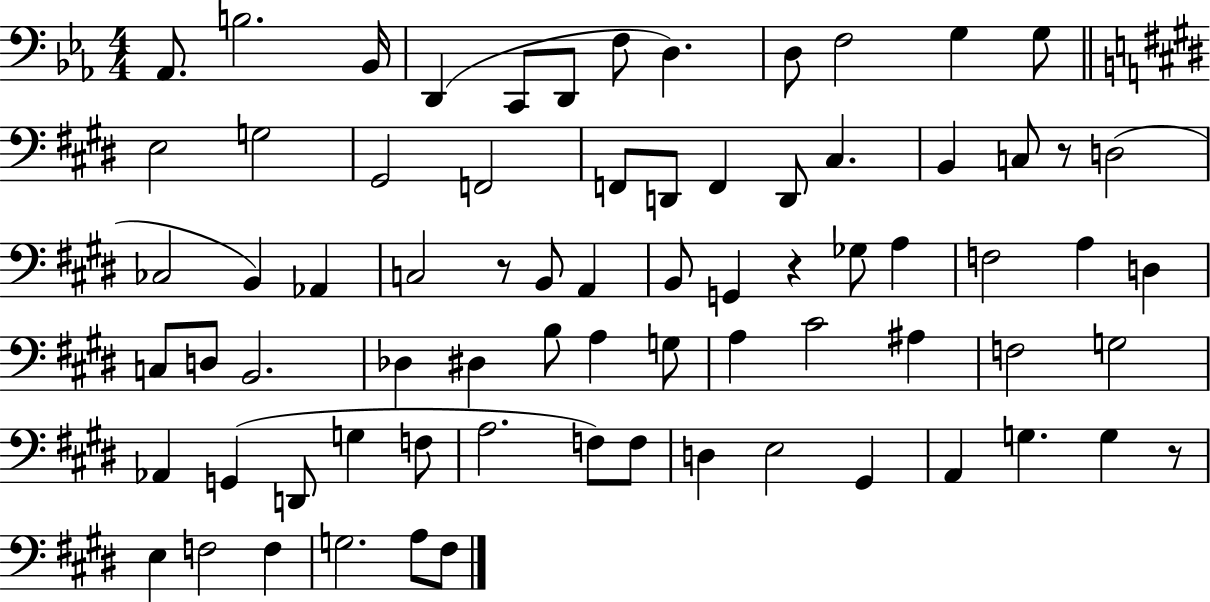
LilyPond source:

{
  \clef bass
  \numericTimeSignature
  \time 4/4
  \key ees \major
  aes,8. b2. bes,16 | d,4( c,8 d,8 f8 d4.) | d8 f2 g4 g8 | \bar "||" \break \key e \major e2 g2 | gis,2 f,2 | f,8 d,8 f,4 d,8 cis4. | b,4 c8 r8 d2( | \break ces2 b,4) aes,4 | c2 r8 b,8 a,4 | b,8 g,4 r4 ges8 a4 | f2 a4 d4 | \break c8 d8 b,2. | des4 dis4 b8 a4 g8 | a4 cis'2 ais4 | f2 g2 | \break aes,4 g,4( d,8 g4 f8 | a2. f8) f8 | d4 e2 gis,4 | a,4 g4. g4 r8 | \break e4 f2 f4 | g2. a8 fis8 | \bar "|."
}